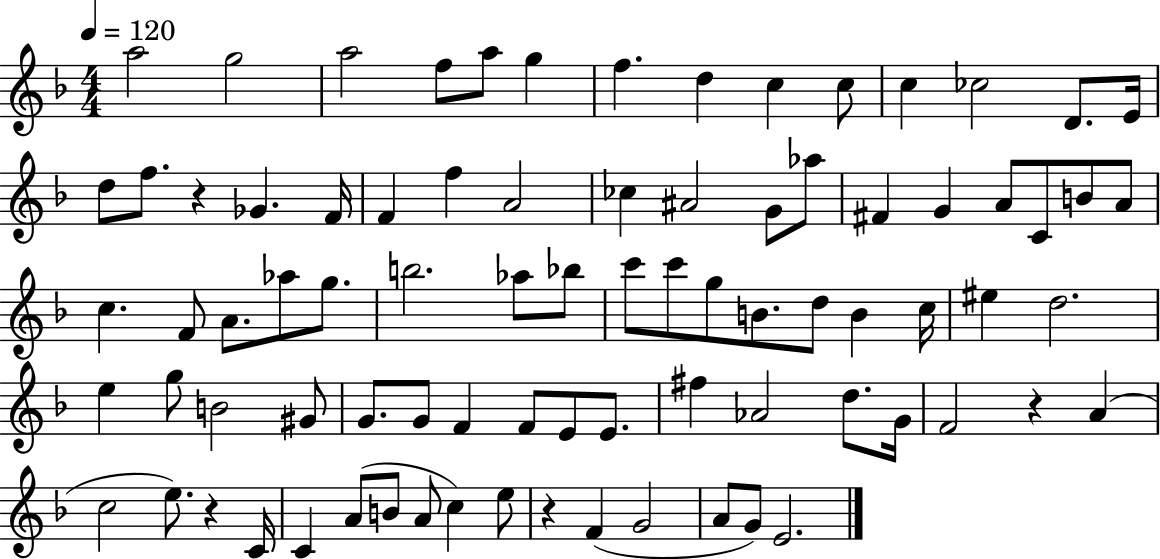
A5/h G5/h A5/h F5/e A5/e G5/q F5/q. D5/q C5/q C5/e C5/q Cb5/h D4/e. E4/s D5/e F5/e. R/q Gb4/q. F4/s F4/q F5/q A4/h Cb5/q A#4/h G4/e Ab5/e F#4/q G4/q A4/e C4/e B4/e A4/e C5/q. F4/e A4/e. Ab5/e G5/e. B5/h. Ab5/e Bb5/e C6/e C6/e G5/e B4/e. D5/e B4/q C5/s E#5/q D5/h. E5/q G5/e B4/h G#4/e G4/e. G4/e F4/q F4/e E4/e E4/e. F#5/q Ab4/h D5/e. G4/s F4/h R/q A4/q C5/h E5/e. R/q C4/s C4/q A4/e B4/e A4/e C5/q E5/e R/q F4/q G4/h A4/e G4/e E4/h.